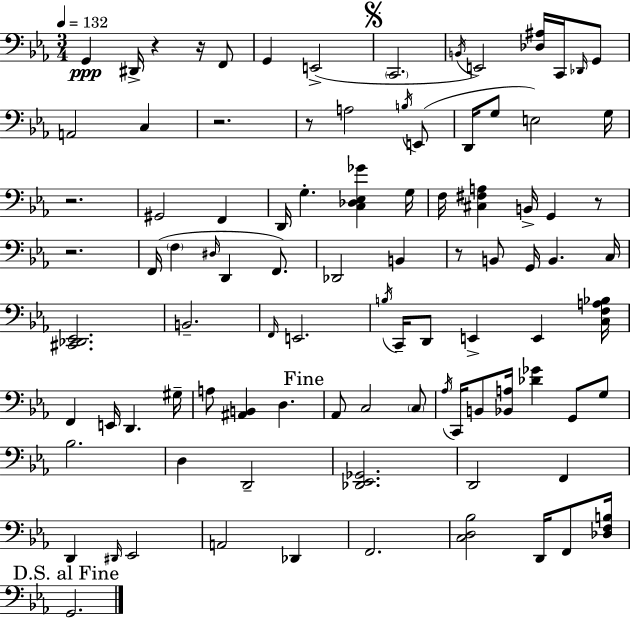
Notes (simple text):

G2/q D#2/s R/q R/s F2/e G2/q E2/h C2/h. {B2/s} E2/h [Db3,A#3]/s C2/s {Db2/s} G2/e A2/h C3/q R/h. R/e A3/h {B3/s} E2/e D2/s G3/e E3/h G3/s R/h. G#2/h F2/q D2/s G3/q. [C3,Db3,Eb3,Gb4]/q G3/s F3/s [C#3,F#3,A3]/q B2/s G2/q R/e R/h. F2/s F3/q {D#3/s} D2/q F2/e. Db2/h B2/q R/e B2/e G2/s B2/q. C3/s [C#2,Db2,Eb2]/h. B2/h. {F2/s} E2/h. {B3/s} C2/s D2/e E2/q E2/q [C3,F3,A3,Bb3]/s F2/q E2/s D2/q. G#3/s A3/e [A#2,B2]/q D3/q. Ab2/e C3/h C3/e {Ab3/s} C2/s B2/e [Bb2,A3]/s [Db4,Gb4]/q G2/e G3/e Bb3/h. D3/q D2/h [Db2,Eb2,Gb2]/h. D2/h F2/q D2/q {D#2/s} Eb2/h A2/h Db2/q F2/h. [C3,D3,Bb3]/h D2/s F2/e [Db3,F3,B3]/s G2/h.